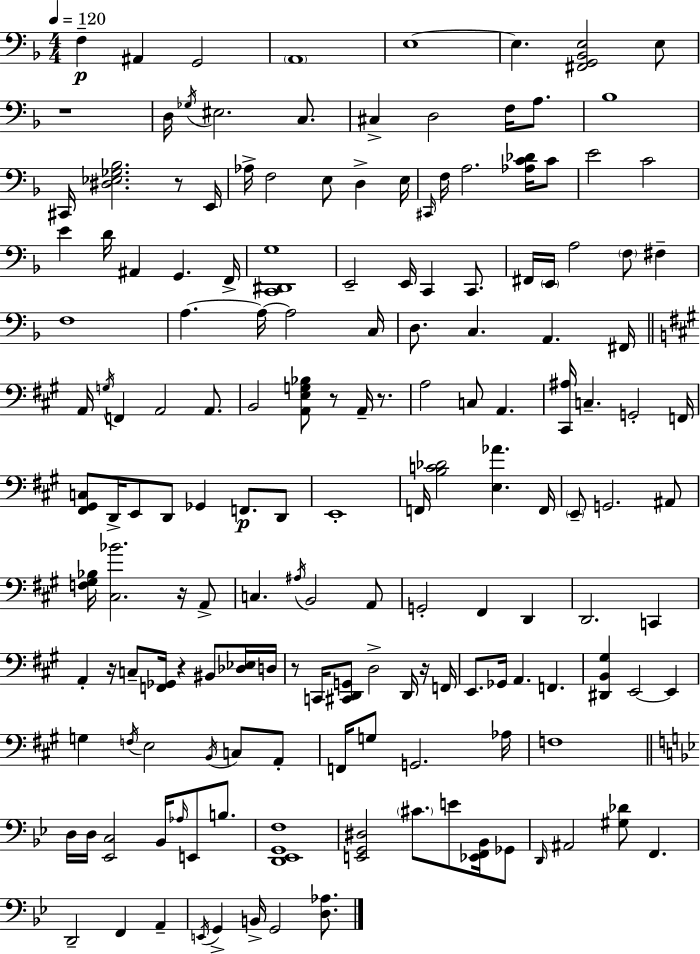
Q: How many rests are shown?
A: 9